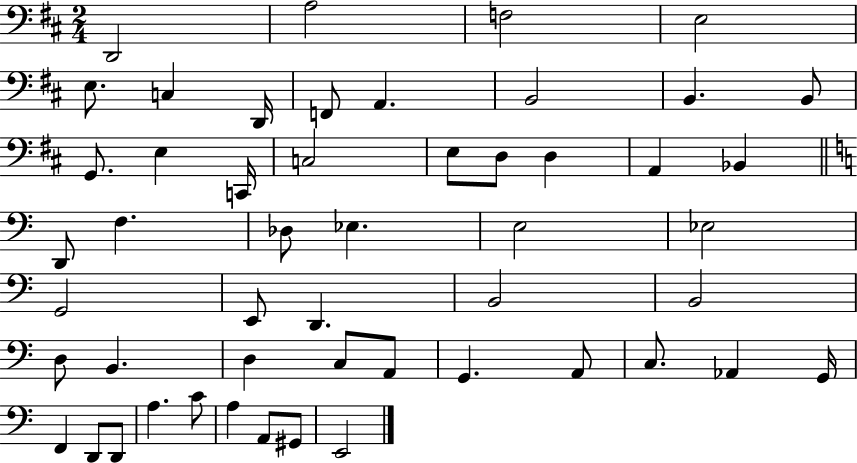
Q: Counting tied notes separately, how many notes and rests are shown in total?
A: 51